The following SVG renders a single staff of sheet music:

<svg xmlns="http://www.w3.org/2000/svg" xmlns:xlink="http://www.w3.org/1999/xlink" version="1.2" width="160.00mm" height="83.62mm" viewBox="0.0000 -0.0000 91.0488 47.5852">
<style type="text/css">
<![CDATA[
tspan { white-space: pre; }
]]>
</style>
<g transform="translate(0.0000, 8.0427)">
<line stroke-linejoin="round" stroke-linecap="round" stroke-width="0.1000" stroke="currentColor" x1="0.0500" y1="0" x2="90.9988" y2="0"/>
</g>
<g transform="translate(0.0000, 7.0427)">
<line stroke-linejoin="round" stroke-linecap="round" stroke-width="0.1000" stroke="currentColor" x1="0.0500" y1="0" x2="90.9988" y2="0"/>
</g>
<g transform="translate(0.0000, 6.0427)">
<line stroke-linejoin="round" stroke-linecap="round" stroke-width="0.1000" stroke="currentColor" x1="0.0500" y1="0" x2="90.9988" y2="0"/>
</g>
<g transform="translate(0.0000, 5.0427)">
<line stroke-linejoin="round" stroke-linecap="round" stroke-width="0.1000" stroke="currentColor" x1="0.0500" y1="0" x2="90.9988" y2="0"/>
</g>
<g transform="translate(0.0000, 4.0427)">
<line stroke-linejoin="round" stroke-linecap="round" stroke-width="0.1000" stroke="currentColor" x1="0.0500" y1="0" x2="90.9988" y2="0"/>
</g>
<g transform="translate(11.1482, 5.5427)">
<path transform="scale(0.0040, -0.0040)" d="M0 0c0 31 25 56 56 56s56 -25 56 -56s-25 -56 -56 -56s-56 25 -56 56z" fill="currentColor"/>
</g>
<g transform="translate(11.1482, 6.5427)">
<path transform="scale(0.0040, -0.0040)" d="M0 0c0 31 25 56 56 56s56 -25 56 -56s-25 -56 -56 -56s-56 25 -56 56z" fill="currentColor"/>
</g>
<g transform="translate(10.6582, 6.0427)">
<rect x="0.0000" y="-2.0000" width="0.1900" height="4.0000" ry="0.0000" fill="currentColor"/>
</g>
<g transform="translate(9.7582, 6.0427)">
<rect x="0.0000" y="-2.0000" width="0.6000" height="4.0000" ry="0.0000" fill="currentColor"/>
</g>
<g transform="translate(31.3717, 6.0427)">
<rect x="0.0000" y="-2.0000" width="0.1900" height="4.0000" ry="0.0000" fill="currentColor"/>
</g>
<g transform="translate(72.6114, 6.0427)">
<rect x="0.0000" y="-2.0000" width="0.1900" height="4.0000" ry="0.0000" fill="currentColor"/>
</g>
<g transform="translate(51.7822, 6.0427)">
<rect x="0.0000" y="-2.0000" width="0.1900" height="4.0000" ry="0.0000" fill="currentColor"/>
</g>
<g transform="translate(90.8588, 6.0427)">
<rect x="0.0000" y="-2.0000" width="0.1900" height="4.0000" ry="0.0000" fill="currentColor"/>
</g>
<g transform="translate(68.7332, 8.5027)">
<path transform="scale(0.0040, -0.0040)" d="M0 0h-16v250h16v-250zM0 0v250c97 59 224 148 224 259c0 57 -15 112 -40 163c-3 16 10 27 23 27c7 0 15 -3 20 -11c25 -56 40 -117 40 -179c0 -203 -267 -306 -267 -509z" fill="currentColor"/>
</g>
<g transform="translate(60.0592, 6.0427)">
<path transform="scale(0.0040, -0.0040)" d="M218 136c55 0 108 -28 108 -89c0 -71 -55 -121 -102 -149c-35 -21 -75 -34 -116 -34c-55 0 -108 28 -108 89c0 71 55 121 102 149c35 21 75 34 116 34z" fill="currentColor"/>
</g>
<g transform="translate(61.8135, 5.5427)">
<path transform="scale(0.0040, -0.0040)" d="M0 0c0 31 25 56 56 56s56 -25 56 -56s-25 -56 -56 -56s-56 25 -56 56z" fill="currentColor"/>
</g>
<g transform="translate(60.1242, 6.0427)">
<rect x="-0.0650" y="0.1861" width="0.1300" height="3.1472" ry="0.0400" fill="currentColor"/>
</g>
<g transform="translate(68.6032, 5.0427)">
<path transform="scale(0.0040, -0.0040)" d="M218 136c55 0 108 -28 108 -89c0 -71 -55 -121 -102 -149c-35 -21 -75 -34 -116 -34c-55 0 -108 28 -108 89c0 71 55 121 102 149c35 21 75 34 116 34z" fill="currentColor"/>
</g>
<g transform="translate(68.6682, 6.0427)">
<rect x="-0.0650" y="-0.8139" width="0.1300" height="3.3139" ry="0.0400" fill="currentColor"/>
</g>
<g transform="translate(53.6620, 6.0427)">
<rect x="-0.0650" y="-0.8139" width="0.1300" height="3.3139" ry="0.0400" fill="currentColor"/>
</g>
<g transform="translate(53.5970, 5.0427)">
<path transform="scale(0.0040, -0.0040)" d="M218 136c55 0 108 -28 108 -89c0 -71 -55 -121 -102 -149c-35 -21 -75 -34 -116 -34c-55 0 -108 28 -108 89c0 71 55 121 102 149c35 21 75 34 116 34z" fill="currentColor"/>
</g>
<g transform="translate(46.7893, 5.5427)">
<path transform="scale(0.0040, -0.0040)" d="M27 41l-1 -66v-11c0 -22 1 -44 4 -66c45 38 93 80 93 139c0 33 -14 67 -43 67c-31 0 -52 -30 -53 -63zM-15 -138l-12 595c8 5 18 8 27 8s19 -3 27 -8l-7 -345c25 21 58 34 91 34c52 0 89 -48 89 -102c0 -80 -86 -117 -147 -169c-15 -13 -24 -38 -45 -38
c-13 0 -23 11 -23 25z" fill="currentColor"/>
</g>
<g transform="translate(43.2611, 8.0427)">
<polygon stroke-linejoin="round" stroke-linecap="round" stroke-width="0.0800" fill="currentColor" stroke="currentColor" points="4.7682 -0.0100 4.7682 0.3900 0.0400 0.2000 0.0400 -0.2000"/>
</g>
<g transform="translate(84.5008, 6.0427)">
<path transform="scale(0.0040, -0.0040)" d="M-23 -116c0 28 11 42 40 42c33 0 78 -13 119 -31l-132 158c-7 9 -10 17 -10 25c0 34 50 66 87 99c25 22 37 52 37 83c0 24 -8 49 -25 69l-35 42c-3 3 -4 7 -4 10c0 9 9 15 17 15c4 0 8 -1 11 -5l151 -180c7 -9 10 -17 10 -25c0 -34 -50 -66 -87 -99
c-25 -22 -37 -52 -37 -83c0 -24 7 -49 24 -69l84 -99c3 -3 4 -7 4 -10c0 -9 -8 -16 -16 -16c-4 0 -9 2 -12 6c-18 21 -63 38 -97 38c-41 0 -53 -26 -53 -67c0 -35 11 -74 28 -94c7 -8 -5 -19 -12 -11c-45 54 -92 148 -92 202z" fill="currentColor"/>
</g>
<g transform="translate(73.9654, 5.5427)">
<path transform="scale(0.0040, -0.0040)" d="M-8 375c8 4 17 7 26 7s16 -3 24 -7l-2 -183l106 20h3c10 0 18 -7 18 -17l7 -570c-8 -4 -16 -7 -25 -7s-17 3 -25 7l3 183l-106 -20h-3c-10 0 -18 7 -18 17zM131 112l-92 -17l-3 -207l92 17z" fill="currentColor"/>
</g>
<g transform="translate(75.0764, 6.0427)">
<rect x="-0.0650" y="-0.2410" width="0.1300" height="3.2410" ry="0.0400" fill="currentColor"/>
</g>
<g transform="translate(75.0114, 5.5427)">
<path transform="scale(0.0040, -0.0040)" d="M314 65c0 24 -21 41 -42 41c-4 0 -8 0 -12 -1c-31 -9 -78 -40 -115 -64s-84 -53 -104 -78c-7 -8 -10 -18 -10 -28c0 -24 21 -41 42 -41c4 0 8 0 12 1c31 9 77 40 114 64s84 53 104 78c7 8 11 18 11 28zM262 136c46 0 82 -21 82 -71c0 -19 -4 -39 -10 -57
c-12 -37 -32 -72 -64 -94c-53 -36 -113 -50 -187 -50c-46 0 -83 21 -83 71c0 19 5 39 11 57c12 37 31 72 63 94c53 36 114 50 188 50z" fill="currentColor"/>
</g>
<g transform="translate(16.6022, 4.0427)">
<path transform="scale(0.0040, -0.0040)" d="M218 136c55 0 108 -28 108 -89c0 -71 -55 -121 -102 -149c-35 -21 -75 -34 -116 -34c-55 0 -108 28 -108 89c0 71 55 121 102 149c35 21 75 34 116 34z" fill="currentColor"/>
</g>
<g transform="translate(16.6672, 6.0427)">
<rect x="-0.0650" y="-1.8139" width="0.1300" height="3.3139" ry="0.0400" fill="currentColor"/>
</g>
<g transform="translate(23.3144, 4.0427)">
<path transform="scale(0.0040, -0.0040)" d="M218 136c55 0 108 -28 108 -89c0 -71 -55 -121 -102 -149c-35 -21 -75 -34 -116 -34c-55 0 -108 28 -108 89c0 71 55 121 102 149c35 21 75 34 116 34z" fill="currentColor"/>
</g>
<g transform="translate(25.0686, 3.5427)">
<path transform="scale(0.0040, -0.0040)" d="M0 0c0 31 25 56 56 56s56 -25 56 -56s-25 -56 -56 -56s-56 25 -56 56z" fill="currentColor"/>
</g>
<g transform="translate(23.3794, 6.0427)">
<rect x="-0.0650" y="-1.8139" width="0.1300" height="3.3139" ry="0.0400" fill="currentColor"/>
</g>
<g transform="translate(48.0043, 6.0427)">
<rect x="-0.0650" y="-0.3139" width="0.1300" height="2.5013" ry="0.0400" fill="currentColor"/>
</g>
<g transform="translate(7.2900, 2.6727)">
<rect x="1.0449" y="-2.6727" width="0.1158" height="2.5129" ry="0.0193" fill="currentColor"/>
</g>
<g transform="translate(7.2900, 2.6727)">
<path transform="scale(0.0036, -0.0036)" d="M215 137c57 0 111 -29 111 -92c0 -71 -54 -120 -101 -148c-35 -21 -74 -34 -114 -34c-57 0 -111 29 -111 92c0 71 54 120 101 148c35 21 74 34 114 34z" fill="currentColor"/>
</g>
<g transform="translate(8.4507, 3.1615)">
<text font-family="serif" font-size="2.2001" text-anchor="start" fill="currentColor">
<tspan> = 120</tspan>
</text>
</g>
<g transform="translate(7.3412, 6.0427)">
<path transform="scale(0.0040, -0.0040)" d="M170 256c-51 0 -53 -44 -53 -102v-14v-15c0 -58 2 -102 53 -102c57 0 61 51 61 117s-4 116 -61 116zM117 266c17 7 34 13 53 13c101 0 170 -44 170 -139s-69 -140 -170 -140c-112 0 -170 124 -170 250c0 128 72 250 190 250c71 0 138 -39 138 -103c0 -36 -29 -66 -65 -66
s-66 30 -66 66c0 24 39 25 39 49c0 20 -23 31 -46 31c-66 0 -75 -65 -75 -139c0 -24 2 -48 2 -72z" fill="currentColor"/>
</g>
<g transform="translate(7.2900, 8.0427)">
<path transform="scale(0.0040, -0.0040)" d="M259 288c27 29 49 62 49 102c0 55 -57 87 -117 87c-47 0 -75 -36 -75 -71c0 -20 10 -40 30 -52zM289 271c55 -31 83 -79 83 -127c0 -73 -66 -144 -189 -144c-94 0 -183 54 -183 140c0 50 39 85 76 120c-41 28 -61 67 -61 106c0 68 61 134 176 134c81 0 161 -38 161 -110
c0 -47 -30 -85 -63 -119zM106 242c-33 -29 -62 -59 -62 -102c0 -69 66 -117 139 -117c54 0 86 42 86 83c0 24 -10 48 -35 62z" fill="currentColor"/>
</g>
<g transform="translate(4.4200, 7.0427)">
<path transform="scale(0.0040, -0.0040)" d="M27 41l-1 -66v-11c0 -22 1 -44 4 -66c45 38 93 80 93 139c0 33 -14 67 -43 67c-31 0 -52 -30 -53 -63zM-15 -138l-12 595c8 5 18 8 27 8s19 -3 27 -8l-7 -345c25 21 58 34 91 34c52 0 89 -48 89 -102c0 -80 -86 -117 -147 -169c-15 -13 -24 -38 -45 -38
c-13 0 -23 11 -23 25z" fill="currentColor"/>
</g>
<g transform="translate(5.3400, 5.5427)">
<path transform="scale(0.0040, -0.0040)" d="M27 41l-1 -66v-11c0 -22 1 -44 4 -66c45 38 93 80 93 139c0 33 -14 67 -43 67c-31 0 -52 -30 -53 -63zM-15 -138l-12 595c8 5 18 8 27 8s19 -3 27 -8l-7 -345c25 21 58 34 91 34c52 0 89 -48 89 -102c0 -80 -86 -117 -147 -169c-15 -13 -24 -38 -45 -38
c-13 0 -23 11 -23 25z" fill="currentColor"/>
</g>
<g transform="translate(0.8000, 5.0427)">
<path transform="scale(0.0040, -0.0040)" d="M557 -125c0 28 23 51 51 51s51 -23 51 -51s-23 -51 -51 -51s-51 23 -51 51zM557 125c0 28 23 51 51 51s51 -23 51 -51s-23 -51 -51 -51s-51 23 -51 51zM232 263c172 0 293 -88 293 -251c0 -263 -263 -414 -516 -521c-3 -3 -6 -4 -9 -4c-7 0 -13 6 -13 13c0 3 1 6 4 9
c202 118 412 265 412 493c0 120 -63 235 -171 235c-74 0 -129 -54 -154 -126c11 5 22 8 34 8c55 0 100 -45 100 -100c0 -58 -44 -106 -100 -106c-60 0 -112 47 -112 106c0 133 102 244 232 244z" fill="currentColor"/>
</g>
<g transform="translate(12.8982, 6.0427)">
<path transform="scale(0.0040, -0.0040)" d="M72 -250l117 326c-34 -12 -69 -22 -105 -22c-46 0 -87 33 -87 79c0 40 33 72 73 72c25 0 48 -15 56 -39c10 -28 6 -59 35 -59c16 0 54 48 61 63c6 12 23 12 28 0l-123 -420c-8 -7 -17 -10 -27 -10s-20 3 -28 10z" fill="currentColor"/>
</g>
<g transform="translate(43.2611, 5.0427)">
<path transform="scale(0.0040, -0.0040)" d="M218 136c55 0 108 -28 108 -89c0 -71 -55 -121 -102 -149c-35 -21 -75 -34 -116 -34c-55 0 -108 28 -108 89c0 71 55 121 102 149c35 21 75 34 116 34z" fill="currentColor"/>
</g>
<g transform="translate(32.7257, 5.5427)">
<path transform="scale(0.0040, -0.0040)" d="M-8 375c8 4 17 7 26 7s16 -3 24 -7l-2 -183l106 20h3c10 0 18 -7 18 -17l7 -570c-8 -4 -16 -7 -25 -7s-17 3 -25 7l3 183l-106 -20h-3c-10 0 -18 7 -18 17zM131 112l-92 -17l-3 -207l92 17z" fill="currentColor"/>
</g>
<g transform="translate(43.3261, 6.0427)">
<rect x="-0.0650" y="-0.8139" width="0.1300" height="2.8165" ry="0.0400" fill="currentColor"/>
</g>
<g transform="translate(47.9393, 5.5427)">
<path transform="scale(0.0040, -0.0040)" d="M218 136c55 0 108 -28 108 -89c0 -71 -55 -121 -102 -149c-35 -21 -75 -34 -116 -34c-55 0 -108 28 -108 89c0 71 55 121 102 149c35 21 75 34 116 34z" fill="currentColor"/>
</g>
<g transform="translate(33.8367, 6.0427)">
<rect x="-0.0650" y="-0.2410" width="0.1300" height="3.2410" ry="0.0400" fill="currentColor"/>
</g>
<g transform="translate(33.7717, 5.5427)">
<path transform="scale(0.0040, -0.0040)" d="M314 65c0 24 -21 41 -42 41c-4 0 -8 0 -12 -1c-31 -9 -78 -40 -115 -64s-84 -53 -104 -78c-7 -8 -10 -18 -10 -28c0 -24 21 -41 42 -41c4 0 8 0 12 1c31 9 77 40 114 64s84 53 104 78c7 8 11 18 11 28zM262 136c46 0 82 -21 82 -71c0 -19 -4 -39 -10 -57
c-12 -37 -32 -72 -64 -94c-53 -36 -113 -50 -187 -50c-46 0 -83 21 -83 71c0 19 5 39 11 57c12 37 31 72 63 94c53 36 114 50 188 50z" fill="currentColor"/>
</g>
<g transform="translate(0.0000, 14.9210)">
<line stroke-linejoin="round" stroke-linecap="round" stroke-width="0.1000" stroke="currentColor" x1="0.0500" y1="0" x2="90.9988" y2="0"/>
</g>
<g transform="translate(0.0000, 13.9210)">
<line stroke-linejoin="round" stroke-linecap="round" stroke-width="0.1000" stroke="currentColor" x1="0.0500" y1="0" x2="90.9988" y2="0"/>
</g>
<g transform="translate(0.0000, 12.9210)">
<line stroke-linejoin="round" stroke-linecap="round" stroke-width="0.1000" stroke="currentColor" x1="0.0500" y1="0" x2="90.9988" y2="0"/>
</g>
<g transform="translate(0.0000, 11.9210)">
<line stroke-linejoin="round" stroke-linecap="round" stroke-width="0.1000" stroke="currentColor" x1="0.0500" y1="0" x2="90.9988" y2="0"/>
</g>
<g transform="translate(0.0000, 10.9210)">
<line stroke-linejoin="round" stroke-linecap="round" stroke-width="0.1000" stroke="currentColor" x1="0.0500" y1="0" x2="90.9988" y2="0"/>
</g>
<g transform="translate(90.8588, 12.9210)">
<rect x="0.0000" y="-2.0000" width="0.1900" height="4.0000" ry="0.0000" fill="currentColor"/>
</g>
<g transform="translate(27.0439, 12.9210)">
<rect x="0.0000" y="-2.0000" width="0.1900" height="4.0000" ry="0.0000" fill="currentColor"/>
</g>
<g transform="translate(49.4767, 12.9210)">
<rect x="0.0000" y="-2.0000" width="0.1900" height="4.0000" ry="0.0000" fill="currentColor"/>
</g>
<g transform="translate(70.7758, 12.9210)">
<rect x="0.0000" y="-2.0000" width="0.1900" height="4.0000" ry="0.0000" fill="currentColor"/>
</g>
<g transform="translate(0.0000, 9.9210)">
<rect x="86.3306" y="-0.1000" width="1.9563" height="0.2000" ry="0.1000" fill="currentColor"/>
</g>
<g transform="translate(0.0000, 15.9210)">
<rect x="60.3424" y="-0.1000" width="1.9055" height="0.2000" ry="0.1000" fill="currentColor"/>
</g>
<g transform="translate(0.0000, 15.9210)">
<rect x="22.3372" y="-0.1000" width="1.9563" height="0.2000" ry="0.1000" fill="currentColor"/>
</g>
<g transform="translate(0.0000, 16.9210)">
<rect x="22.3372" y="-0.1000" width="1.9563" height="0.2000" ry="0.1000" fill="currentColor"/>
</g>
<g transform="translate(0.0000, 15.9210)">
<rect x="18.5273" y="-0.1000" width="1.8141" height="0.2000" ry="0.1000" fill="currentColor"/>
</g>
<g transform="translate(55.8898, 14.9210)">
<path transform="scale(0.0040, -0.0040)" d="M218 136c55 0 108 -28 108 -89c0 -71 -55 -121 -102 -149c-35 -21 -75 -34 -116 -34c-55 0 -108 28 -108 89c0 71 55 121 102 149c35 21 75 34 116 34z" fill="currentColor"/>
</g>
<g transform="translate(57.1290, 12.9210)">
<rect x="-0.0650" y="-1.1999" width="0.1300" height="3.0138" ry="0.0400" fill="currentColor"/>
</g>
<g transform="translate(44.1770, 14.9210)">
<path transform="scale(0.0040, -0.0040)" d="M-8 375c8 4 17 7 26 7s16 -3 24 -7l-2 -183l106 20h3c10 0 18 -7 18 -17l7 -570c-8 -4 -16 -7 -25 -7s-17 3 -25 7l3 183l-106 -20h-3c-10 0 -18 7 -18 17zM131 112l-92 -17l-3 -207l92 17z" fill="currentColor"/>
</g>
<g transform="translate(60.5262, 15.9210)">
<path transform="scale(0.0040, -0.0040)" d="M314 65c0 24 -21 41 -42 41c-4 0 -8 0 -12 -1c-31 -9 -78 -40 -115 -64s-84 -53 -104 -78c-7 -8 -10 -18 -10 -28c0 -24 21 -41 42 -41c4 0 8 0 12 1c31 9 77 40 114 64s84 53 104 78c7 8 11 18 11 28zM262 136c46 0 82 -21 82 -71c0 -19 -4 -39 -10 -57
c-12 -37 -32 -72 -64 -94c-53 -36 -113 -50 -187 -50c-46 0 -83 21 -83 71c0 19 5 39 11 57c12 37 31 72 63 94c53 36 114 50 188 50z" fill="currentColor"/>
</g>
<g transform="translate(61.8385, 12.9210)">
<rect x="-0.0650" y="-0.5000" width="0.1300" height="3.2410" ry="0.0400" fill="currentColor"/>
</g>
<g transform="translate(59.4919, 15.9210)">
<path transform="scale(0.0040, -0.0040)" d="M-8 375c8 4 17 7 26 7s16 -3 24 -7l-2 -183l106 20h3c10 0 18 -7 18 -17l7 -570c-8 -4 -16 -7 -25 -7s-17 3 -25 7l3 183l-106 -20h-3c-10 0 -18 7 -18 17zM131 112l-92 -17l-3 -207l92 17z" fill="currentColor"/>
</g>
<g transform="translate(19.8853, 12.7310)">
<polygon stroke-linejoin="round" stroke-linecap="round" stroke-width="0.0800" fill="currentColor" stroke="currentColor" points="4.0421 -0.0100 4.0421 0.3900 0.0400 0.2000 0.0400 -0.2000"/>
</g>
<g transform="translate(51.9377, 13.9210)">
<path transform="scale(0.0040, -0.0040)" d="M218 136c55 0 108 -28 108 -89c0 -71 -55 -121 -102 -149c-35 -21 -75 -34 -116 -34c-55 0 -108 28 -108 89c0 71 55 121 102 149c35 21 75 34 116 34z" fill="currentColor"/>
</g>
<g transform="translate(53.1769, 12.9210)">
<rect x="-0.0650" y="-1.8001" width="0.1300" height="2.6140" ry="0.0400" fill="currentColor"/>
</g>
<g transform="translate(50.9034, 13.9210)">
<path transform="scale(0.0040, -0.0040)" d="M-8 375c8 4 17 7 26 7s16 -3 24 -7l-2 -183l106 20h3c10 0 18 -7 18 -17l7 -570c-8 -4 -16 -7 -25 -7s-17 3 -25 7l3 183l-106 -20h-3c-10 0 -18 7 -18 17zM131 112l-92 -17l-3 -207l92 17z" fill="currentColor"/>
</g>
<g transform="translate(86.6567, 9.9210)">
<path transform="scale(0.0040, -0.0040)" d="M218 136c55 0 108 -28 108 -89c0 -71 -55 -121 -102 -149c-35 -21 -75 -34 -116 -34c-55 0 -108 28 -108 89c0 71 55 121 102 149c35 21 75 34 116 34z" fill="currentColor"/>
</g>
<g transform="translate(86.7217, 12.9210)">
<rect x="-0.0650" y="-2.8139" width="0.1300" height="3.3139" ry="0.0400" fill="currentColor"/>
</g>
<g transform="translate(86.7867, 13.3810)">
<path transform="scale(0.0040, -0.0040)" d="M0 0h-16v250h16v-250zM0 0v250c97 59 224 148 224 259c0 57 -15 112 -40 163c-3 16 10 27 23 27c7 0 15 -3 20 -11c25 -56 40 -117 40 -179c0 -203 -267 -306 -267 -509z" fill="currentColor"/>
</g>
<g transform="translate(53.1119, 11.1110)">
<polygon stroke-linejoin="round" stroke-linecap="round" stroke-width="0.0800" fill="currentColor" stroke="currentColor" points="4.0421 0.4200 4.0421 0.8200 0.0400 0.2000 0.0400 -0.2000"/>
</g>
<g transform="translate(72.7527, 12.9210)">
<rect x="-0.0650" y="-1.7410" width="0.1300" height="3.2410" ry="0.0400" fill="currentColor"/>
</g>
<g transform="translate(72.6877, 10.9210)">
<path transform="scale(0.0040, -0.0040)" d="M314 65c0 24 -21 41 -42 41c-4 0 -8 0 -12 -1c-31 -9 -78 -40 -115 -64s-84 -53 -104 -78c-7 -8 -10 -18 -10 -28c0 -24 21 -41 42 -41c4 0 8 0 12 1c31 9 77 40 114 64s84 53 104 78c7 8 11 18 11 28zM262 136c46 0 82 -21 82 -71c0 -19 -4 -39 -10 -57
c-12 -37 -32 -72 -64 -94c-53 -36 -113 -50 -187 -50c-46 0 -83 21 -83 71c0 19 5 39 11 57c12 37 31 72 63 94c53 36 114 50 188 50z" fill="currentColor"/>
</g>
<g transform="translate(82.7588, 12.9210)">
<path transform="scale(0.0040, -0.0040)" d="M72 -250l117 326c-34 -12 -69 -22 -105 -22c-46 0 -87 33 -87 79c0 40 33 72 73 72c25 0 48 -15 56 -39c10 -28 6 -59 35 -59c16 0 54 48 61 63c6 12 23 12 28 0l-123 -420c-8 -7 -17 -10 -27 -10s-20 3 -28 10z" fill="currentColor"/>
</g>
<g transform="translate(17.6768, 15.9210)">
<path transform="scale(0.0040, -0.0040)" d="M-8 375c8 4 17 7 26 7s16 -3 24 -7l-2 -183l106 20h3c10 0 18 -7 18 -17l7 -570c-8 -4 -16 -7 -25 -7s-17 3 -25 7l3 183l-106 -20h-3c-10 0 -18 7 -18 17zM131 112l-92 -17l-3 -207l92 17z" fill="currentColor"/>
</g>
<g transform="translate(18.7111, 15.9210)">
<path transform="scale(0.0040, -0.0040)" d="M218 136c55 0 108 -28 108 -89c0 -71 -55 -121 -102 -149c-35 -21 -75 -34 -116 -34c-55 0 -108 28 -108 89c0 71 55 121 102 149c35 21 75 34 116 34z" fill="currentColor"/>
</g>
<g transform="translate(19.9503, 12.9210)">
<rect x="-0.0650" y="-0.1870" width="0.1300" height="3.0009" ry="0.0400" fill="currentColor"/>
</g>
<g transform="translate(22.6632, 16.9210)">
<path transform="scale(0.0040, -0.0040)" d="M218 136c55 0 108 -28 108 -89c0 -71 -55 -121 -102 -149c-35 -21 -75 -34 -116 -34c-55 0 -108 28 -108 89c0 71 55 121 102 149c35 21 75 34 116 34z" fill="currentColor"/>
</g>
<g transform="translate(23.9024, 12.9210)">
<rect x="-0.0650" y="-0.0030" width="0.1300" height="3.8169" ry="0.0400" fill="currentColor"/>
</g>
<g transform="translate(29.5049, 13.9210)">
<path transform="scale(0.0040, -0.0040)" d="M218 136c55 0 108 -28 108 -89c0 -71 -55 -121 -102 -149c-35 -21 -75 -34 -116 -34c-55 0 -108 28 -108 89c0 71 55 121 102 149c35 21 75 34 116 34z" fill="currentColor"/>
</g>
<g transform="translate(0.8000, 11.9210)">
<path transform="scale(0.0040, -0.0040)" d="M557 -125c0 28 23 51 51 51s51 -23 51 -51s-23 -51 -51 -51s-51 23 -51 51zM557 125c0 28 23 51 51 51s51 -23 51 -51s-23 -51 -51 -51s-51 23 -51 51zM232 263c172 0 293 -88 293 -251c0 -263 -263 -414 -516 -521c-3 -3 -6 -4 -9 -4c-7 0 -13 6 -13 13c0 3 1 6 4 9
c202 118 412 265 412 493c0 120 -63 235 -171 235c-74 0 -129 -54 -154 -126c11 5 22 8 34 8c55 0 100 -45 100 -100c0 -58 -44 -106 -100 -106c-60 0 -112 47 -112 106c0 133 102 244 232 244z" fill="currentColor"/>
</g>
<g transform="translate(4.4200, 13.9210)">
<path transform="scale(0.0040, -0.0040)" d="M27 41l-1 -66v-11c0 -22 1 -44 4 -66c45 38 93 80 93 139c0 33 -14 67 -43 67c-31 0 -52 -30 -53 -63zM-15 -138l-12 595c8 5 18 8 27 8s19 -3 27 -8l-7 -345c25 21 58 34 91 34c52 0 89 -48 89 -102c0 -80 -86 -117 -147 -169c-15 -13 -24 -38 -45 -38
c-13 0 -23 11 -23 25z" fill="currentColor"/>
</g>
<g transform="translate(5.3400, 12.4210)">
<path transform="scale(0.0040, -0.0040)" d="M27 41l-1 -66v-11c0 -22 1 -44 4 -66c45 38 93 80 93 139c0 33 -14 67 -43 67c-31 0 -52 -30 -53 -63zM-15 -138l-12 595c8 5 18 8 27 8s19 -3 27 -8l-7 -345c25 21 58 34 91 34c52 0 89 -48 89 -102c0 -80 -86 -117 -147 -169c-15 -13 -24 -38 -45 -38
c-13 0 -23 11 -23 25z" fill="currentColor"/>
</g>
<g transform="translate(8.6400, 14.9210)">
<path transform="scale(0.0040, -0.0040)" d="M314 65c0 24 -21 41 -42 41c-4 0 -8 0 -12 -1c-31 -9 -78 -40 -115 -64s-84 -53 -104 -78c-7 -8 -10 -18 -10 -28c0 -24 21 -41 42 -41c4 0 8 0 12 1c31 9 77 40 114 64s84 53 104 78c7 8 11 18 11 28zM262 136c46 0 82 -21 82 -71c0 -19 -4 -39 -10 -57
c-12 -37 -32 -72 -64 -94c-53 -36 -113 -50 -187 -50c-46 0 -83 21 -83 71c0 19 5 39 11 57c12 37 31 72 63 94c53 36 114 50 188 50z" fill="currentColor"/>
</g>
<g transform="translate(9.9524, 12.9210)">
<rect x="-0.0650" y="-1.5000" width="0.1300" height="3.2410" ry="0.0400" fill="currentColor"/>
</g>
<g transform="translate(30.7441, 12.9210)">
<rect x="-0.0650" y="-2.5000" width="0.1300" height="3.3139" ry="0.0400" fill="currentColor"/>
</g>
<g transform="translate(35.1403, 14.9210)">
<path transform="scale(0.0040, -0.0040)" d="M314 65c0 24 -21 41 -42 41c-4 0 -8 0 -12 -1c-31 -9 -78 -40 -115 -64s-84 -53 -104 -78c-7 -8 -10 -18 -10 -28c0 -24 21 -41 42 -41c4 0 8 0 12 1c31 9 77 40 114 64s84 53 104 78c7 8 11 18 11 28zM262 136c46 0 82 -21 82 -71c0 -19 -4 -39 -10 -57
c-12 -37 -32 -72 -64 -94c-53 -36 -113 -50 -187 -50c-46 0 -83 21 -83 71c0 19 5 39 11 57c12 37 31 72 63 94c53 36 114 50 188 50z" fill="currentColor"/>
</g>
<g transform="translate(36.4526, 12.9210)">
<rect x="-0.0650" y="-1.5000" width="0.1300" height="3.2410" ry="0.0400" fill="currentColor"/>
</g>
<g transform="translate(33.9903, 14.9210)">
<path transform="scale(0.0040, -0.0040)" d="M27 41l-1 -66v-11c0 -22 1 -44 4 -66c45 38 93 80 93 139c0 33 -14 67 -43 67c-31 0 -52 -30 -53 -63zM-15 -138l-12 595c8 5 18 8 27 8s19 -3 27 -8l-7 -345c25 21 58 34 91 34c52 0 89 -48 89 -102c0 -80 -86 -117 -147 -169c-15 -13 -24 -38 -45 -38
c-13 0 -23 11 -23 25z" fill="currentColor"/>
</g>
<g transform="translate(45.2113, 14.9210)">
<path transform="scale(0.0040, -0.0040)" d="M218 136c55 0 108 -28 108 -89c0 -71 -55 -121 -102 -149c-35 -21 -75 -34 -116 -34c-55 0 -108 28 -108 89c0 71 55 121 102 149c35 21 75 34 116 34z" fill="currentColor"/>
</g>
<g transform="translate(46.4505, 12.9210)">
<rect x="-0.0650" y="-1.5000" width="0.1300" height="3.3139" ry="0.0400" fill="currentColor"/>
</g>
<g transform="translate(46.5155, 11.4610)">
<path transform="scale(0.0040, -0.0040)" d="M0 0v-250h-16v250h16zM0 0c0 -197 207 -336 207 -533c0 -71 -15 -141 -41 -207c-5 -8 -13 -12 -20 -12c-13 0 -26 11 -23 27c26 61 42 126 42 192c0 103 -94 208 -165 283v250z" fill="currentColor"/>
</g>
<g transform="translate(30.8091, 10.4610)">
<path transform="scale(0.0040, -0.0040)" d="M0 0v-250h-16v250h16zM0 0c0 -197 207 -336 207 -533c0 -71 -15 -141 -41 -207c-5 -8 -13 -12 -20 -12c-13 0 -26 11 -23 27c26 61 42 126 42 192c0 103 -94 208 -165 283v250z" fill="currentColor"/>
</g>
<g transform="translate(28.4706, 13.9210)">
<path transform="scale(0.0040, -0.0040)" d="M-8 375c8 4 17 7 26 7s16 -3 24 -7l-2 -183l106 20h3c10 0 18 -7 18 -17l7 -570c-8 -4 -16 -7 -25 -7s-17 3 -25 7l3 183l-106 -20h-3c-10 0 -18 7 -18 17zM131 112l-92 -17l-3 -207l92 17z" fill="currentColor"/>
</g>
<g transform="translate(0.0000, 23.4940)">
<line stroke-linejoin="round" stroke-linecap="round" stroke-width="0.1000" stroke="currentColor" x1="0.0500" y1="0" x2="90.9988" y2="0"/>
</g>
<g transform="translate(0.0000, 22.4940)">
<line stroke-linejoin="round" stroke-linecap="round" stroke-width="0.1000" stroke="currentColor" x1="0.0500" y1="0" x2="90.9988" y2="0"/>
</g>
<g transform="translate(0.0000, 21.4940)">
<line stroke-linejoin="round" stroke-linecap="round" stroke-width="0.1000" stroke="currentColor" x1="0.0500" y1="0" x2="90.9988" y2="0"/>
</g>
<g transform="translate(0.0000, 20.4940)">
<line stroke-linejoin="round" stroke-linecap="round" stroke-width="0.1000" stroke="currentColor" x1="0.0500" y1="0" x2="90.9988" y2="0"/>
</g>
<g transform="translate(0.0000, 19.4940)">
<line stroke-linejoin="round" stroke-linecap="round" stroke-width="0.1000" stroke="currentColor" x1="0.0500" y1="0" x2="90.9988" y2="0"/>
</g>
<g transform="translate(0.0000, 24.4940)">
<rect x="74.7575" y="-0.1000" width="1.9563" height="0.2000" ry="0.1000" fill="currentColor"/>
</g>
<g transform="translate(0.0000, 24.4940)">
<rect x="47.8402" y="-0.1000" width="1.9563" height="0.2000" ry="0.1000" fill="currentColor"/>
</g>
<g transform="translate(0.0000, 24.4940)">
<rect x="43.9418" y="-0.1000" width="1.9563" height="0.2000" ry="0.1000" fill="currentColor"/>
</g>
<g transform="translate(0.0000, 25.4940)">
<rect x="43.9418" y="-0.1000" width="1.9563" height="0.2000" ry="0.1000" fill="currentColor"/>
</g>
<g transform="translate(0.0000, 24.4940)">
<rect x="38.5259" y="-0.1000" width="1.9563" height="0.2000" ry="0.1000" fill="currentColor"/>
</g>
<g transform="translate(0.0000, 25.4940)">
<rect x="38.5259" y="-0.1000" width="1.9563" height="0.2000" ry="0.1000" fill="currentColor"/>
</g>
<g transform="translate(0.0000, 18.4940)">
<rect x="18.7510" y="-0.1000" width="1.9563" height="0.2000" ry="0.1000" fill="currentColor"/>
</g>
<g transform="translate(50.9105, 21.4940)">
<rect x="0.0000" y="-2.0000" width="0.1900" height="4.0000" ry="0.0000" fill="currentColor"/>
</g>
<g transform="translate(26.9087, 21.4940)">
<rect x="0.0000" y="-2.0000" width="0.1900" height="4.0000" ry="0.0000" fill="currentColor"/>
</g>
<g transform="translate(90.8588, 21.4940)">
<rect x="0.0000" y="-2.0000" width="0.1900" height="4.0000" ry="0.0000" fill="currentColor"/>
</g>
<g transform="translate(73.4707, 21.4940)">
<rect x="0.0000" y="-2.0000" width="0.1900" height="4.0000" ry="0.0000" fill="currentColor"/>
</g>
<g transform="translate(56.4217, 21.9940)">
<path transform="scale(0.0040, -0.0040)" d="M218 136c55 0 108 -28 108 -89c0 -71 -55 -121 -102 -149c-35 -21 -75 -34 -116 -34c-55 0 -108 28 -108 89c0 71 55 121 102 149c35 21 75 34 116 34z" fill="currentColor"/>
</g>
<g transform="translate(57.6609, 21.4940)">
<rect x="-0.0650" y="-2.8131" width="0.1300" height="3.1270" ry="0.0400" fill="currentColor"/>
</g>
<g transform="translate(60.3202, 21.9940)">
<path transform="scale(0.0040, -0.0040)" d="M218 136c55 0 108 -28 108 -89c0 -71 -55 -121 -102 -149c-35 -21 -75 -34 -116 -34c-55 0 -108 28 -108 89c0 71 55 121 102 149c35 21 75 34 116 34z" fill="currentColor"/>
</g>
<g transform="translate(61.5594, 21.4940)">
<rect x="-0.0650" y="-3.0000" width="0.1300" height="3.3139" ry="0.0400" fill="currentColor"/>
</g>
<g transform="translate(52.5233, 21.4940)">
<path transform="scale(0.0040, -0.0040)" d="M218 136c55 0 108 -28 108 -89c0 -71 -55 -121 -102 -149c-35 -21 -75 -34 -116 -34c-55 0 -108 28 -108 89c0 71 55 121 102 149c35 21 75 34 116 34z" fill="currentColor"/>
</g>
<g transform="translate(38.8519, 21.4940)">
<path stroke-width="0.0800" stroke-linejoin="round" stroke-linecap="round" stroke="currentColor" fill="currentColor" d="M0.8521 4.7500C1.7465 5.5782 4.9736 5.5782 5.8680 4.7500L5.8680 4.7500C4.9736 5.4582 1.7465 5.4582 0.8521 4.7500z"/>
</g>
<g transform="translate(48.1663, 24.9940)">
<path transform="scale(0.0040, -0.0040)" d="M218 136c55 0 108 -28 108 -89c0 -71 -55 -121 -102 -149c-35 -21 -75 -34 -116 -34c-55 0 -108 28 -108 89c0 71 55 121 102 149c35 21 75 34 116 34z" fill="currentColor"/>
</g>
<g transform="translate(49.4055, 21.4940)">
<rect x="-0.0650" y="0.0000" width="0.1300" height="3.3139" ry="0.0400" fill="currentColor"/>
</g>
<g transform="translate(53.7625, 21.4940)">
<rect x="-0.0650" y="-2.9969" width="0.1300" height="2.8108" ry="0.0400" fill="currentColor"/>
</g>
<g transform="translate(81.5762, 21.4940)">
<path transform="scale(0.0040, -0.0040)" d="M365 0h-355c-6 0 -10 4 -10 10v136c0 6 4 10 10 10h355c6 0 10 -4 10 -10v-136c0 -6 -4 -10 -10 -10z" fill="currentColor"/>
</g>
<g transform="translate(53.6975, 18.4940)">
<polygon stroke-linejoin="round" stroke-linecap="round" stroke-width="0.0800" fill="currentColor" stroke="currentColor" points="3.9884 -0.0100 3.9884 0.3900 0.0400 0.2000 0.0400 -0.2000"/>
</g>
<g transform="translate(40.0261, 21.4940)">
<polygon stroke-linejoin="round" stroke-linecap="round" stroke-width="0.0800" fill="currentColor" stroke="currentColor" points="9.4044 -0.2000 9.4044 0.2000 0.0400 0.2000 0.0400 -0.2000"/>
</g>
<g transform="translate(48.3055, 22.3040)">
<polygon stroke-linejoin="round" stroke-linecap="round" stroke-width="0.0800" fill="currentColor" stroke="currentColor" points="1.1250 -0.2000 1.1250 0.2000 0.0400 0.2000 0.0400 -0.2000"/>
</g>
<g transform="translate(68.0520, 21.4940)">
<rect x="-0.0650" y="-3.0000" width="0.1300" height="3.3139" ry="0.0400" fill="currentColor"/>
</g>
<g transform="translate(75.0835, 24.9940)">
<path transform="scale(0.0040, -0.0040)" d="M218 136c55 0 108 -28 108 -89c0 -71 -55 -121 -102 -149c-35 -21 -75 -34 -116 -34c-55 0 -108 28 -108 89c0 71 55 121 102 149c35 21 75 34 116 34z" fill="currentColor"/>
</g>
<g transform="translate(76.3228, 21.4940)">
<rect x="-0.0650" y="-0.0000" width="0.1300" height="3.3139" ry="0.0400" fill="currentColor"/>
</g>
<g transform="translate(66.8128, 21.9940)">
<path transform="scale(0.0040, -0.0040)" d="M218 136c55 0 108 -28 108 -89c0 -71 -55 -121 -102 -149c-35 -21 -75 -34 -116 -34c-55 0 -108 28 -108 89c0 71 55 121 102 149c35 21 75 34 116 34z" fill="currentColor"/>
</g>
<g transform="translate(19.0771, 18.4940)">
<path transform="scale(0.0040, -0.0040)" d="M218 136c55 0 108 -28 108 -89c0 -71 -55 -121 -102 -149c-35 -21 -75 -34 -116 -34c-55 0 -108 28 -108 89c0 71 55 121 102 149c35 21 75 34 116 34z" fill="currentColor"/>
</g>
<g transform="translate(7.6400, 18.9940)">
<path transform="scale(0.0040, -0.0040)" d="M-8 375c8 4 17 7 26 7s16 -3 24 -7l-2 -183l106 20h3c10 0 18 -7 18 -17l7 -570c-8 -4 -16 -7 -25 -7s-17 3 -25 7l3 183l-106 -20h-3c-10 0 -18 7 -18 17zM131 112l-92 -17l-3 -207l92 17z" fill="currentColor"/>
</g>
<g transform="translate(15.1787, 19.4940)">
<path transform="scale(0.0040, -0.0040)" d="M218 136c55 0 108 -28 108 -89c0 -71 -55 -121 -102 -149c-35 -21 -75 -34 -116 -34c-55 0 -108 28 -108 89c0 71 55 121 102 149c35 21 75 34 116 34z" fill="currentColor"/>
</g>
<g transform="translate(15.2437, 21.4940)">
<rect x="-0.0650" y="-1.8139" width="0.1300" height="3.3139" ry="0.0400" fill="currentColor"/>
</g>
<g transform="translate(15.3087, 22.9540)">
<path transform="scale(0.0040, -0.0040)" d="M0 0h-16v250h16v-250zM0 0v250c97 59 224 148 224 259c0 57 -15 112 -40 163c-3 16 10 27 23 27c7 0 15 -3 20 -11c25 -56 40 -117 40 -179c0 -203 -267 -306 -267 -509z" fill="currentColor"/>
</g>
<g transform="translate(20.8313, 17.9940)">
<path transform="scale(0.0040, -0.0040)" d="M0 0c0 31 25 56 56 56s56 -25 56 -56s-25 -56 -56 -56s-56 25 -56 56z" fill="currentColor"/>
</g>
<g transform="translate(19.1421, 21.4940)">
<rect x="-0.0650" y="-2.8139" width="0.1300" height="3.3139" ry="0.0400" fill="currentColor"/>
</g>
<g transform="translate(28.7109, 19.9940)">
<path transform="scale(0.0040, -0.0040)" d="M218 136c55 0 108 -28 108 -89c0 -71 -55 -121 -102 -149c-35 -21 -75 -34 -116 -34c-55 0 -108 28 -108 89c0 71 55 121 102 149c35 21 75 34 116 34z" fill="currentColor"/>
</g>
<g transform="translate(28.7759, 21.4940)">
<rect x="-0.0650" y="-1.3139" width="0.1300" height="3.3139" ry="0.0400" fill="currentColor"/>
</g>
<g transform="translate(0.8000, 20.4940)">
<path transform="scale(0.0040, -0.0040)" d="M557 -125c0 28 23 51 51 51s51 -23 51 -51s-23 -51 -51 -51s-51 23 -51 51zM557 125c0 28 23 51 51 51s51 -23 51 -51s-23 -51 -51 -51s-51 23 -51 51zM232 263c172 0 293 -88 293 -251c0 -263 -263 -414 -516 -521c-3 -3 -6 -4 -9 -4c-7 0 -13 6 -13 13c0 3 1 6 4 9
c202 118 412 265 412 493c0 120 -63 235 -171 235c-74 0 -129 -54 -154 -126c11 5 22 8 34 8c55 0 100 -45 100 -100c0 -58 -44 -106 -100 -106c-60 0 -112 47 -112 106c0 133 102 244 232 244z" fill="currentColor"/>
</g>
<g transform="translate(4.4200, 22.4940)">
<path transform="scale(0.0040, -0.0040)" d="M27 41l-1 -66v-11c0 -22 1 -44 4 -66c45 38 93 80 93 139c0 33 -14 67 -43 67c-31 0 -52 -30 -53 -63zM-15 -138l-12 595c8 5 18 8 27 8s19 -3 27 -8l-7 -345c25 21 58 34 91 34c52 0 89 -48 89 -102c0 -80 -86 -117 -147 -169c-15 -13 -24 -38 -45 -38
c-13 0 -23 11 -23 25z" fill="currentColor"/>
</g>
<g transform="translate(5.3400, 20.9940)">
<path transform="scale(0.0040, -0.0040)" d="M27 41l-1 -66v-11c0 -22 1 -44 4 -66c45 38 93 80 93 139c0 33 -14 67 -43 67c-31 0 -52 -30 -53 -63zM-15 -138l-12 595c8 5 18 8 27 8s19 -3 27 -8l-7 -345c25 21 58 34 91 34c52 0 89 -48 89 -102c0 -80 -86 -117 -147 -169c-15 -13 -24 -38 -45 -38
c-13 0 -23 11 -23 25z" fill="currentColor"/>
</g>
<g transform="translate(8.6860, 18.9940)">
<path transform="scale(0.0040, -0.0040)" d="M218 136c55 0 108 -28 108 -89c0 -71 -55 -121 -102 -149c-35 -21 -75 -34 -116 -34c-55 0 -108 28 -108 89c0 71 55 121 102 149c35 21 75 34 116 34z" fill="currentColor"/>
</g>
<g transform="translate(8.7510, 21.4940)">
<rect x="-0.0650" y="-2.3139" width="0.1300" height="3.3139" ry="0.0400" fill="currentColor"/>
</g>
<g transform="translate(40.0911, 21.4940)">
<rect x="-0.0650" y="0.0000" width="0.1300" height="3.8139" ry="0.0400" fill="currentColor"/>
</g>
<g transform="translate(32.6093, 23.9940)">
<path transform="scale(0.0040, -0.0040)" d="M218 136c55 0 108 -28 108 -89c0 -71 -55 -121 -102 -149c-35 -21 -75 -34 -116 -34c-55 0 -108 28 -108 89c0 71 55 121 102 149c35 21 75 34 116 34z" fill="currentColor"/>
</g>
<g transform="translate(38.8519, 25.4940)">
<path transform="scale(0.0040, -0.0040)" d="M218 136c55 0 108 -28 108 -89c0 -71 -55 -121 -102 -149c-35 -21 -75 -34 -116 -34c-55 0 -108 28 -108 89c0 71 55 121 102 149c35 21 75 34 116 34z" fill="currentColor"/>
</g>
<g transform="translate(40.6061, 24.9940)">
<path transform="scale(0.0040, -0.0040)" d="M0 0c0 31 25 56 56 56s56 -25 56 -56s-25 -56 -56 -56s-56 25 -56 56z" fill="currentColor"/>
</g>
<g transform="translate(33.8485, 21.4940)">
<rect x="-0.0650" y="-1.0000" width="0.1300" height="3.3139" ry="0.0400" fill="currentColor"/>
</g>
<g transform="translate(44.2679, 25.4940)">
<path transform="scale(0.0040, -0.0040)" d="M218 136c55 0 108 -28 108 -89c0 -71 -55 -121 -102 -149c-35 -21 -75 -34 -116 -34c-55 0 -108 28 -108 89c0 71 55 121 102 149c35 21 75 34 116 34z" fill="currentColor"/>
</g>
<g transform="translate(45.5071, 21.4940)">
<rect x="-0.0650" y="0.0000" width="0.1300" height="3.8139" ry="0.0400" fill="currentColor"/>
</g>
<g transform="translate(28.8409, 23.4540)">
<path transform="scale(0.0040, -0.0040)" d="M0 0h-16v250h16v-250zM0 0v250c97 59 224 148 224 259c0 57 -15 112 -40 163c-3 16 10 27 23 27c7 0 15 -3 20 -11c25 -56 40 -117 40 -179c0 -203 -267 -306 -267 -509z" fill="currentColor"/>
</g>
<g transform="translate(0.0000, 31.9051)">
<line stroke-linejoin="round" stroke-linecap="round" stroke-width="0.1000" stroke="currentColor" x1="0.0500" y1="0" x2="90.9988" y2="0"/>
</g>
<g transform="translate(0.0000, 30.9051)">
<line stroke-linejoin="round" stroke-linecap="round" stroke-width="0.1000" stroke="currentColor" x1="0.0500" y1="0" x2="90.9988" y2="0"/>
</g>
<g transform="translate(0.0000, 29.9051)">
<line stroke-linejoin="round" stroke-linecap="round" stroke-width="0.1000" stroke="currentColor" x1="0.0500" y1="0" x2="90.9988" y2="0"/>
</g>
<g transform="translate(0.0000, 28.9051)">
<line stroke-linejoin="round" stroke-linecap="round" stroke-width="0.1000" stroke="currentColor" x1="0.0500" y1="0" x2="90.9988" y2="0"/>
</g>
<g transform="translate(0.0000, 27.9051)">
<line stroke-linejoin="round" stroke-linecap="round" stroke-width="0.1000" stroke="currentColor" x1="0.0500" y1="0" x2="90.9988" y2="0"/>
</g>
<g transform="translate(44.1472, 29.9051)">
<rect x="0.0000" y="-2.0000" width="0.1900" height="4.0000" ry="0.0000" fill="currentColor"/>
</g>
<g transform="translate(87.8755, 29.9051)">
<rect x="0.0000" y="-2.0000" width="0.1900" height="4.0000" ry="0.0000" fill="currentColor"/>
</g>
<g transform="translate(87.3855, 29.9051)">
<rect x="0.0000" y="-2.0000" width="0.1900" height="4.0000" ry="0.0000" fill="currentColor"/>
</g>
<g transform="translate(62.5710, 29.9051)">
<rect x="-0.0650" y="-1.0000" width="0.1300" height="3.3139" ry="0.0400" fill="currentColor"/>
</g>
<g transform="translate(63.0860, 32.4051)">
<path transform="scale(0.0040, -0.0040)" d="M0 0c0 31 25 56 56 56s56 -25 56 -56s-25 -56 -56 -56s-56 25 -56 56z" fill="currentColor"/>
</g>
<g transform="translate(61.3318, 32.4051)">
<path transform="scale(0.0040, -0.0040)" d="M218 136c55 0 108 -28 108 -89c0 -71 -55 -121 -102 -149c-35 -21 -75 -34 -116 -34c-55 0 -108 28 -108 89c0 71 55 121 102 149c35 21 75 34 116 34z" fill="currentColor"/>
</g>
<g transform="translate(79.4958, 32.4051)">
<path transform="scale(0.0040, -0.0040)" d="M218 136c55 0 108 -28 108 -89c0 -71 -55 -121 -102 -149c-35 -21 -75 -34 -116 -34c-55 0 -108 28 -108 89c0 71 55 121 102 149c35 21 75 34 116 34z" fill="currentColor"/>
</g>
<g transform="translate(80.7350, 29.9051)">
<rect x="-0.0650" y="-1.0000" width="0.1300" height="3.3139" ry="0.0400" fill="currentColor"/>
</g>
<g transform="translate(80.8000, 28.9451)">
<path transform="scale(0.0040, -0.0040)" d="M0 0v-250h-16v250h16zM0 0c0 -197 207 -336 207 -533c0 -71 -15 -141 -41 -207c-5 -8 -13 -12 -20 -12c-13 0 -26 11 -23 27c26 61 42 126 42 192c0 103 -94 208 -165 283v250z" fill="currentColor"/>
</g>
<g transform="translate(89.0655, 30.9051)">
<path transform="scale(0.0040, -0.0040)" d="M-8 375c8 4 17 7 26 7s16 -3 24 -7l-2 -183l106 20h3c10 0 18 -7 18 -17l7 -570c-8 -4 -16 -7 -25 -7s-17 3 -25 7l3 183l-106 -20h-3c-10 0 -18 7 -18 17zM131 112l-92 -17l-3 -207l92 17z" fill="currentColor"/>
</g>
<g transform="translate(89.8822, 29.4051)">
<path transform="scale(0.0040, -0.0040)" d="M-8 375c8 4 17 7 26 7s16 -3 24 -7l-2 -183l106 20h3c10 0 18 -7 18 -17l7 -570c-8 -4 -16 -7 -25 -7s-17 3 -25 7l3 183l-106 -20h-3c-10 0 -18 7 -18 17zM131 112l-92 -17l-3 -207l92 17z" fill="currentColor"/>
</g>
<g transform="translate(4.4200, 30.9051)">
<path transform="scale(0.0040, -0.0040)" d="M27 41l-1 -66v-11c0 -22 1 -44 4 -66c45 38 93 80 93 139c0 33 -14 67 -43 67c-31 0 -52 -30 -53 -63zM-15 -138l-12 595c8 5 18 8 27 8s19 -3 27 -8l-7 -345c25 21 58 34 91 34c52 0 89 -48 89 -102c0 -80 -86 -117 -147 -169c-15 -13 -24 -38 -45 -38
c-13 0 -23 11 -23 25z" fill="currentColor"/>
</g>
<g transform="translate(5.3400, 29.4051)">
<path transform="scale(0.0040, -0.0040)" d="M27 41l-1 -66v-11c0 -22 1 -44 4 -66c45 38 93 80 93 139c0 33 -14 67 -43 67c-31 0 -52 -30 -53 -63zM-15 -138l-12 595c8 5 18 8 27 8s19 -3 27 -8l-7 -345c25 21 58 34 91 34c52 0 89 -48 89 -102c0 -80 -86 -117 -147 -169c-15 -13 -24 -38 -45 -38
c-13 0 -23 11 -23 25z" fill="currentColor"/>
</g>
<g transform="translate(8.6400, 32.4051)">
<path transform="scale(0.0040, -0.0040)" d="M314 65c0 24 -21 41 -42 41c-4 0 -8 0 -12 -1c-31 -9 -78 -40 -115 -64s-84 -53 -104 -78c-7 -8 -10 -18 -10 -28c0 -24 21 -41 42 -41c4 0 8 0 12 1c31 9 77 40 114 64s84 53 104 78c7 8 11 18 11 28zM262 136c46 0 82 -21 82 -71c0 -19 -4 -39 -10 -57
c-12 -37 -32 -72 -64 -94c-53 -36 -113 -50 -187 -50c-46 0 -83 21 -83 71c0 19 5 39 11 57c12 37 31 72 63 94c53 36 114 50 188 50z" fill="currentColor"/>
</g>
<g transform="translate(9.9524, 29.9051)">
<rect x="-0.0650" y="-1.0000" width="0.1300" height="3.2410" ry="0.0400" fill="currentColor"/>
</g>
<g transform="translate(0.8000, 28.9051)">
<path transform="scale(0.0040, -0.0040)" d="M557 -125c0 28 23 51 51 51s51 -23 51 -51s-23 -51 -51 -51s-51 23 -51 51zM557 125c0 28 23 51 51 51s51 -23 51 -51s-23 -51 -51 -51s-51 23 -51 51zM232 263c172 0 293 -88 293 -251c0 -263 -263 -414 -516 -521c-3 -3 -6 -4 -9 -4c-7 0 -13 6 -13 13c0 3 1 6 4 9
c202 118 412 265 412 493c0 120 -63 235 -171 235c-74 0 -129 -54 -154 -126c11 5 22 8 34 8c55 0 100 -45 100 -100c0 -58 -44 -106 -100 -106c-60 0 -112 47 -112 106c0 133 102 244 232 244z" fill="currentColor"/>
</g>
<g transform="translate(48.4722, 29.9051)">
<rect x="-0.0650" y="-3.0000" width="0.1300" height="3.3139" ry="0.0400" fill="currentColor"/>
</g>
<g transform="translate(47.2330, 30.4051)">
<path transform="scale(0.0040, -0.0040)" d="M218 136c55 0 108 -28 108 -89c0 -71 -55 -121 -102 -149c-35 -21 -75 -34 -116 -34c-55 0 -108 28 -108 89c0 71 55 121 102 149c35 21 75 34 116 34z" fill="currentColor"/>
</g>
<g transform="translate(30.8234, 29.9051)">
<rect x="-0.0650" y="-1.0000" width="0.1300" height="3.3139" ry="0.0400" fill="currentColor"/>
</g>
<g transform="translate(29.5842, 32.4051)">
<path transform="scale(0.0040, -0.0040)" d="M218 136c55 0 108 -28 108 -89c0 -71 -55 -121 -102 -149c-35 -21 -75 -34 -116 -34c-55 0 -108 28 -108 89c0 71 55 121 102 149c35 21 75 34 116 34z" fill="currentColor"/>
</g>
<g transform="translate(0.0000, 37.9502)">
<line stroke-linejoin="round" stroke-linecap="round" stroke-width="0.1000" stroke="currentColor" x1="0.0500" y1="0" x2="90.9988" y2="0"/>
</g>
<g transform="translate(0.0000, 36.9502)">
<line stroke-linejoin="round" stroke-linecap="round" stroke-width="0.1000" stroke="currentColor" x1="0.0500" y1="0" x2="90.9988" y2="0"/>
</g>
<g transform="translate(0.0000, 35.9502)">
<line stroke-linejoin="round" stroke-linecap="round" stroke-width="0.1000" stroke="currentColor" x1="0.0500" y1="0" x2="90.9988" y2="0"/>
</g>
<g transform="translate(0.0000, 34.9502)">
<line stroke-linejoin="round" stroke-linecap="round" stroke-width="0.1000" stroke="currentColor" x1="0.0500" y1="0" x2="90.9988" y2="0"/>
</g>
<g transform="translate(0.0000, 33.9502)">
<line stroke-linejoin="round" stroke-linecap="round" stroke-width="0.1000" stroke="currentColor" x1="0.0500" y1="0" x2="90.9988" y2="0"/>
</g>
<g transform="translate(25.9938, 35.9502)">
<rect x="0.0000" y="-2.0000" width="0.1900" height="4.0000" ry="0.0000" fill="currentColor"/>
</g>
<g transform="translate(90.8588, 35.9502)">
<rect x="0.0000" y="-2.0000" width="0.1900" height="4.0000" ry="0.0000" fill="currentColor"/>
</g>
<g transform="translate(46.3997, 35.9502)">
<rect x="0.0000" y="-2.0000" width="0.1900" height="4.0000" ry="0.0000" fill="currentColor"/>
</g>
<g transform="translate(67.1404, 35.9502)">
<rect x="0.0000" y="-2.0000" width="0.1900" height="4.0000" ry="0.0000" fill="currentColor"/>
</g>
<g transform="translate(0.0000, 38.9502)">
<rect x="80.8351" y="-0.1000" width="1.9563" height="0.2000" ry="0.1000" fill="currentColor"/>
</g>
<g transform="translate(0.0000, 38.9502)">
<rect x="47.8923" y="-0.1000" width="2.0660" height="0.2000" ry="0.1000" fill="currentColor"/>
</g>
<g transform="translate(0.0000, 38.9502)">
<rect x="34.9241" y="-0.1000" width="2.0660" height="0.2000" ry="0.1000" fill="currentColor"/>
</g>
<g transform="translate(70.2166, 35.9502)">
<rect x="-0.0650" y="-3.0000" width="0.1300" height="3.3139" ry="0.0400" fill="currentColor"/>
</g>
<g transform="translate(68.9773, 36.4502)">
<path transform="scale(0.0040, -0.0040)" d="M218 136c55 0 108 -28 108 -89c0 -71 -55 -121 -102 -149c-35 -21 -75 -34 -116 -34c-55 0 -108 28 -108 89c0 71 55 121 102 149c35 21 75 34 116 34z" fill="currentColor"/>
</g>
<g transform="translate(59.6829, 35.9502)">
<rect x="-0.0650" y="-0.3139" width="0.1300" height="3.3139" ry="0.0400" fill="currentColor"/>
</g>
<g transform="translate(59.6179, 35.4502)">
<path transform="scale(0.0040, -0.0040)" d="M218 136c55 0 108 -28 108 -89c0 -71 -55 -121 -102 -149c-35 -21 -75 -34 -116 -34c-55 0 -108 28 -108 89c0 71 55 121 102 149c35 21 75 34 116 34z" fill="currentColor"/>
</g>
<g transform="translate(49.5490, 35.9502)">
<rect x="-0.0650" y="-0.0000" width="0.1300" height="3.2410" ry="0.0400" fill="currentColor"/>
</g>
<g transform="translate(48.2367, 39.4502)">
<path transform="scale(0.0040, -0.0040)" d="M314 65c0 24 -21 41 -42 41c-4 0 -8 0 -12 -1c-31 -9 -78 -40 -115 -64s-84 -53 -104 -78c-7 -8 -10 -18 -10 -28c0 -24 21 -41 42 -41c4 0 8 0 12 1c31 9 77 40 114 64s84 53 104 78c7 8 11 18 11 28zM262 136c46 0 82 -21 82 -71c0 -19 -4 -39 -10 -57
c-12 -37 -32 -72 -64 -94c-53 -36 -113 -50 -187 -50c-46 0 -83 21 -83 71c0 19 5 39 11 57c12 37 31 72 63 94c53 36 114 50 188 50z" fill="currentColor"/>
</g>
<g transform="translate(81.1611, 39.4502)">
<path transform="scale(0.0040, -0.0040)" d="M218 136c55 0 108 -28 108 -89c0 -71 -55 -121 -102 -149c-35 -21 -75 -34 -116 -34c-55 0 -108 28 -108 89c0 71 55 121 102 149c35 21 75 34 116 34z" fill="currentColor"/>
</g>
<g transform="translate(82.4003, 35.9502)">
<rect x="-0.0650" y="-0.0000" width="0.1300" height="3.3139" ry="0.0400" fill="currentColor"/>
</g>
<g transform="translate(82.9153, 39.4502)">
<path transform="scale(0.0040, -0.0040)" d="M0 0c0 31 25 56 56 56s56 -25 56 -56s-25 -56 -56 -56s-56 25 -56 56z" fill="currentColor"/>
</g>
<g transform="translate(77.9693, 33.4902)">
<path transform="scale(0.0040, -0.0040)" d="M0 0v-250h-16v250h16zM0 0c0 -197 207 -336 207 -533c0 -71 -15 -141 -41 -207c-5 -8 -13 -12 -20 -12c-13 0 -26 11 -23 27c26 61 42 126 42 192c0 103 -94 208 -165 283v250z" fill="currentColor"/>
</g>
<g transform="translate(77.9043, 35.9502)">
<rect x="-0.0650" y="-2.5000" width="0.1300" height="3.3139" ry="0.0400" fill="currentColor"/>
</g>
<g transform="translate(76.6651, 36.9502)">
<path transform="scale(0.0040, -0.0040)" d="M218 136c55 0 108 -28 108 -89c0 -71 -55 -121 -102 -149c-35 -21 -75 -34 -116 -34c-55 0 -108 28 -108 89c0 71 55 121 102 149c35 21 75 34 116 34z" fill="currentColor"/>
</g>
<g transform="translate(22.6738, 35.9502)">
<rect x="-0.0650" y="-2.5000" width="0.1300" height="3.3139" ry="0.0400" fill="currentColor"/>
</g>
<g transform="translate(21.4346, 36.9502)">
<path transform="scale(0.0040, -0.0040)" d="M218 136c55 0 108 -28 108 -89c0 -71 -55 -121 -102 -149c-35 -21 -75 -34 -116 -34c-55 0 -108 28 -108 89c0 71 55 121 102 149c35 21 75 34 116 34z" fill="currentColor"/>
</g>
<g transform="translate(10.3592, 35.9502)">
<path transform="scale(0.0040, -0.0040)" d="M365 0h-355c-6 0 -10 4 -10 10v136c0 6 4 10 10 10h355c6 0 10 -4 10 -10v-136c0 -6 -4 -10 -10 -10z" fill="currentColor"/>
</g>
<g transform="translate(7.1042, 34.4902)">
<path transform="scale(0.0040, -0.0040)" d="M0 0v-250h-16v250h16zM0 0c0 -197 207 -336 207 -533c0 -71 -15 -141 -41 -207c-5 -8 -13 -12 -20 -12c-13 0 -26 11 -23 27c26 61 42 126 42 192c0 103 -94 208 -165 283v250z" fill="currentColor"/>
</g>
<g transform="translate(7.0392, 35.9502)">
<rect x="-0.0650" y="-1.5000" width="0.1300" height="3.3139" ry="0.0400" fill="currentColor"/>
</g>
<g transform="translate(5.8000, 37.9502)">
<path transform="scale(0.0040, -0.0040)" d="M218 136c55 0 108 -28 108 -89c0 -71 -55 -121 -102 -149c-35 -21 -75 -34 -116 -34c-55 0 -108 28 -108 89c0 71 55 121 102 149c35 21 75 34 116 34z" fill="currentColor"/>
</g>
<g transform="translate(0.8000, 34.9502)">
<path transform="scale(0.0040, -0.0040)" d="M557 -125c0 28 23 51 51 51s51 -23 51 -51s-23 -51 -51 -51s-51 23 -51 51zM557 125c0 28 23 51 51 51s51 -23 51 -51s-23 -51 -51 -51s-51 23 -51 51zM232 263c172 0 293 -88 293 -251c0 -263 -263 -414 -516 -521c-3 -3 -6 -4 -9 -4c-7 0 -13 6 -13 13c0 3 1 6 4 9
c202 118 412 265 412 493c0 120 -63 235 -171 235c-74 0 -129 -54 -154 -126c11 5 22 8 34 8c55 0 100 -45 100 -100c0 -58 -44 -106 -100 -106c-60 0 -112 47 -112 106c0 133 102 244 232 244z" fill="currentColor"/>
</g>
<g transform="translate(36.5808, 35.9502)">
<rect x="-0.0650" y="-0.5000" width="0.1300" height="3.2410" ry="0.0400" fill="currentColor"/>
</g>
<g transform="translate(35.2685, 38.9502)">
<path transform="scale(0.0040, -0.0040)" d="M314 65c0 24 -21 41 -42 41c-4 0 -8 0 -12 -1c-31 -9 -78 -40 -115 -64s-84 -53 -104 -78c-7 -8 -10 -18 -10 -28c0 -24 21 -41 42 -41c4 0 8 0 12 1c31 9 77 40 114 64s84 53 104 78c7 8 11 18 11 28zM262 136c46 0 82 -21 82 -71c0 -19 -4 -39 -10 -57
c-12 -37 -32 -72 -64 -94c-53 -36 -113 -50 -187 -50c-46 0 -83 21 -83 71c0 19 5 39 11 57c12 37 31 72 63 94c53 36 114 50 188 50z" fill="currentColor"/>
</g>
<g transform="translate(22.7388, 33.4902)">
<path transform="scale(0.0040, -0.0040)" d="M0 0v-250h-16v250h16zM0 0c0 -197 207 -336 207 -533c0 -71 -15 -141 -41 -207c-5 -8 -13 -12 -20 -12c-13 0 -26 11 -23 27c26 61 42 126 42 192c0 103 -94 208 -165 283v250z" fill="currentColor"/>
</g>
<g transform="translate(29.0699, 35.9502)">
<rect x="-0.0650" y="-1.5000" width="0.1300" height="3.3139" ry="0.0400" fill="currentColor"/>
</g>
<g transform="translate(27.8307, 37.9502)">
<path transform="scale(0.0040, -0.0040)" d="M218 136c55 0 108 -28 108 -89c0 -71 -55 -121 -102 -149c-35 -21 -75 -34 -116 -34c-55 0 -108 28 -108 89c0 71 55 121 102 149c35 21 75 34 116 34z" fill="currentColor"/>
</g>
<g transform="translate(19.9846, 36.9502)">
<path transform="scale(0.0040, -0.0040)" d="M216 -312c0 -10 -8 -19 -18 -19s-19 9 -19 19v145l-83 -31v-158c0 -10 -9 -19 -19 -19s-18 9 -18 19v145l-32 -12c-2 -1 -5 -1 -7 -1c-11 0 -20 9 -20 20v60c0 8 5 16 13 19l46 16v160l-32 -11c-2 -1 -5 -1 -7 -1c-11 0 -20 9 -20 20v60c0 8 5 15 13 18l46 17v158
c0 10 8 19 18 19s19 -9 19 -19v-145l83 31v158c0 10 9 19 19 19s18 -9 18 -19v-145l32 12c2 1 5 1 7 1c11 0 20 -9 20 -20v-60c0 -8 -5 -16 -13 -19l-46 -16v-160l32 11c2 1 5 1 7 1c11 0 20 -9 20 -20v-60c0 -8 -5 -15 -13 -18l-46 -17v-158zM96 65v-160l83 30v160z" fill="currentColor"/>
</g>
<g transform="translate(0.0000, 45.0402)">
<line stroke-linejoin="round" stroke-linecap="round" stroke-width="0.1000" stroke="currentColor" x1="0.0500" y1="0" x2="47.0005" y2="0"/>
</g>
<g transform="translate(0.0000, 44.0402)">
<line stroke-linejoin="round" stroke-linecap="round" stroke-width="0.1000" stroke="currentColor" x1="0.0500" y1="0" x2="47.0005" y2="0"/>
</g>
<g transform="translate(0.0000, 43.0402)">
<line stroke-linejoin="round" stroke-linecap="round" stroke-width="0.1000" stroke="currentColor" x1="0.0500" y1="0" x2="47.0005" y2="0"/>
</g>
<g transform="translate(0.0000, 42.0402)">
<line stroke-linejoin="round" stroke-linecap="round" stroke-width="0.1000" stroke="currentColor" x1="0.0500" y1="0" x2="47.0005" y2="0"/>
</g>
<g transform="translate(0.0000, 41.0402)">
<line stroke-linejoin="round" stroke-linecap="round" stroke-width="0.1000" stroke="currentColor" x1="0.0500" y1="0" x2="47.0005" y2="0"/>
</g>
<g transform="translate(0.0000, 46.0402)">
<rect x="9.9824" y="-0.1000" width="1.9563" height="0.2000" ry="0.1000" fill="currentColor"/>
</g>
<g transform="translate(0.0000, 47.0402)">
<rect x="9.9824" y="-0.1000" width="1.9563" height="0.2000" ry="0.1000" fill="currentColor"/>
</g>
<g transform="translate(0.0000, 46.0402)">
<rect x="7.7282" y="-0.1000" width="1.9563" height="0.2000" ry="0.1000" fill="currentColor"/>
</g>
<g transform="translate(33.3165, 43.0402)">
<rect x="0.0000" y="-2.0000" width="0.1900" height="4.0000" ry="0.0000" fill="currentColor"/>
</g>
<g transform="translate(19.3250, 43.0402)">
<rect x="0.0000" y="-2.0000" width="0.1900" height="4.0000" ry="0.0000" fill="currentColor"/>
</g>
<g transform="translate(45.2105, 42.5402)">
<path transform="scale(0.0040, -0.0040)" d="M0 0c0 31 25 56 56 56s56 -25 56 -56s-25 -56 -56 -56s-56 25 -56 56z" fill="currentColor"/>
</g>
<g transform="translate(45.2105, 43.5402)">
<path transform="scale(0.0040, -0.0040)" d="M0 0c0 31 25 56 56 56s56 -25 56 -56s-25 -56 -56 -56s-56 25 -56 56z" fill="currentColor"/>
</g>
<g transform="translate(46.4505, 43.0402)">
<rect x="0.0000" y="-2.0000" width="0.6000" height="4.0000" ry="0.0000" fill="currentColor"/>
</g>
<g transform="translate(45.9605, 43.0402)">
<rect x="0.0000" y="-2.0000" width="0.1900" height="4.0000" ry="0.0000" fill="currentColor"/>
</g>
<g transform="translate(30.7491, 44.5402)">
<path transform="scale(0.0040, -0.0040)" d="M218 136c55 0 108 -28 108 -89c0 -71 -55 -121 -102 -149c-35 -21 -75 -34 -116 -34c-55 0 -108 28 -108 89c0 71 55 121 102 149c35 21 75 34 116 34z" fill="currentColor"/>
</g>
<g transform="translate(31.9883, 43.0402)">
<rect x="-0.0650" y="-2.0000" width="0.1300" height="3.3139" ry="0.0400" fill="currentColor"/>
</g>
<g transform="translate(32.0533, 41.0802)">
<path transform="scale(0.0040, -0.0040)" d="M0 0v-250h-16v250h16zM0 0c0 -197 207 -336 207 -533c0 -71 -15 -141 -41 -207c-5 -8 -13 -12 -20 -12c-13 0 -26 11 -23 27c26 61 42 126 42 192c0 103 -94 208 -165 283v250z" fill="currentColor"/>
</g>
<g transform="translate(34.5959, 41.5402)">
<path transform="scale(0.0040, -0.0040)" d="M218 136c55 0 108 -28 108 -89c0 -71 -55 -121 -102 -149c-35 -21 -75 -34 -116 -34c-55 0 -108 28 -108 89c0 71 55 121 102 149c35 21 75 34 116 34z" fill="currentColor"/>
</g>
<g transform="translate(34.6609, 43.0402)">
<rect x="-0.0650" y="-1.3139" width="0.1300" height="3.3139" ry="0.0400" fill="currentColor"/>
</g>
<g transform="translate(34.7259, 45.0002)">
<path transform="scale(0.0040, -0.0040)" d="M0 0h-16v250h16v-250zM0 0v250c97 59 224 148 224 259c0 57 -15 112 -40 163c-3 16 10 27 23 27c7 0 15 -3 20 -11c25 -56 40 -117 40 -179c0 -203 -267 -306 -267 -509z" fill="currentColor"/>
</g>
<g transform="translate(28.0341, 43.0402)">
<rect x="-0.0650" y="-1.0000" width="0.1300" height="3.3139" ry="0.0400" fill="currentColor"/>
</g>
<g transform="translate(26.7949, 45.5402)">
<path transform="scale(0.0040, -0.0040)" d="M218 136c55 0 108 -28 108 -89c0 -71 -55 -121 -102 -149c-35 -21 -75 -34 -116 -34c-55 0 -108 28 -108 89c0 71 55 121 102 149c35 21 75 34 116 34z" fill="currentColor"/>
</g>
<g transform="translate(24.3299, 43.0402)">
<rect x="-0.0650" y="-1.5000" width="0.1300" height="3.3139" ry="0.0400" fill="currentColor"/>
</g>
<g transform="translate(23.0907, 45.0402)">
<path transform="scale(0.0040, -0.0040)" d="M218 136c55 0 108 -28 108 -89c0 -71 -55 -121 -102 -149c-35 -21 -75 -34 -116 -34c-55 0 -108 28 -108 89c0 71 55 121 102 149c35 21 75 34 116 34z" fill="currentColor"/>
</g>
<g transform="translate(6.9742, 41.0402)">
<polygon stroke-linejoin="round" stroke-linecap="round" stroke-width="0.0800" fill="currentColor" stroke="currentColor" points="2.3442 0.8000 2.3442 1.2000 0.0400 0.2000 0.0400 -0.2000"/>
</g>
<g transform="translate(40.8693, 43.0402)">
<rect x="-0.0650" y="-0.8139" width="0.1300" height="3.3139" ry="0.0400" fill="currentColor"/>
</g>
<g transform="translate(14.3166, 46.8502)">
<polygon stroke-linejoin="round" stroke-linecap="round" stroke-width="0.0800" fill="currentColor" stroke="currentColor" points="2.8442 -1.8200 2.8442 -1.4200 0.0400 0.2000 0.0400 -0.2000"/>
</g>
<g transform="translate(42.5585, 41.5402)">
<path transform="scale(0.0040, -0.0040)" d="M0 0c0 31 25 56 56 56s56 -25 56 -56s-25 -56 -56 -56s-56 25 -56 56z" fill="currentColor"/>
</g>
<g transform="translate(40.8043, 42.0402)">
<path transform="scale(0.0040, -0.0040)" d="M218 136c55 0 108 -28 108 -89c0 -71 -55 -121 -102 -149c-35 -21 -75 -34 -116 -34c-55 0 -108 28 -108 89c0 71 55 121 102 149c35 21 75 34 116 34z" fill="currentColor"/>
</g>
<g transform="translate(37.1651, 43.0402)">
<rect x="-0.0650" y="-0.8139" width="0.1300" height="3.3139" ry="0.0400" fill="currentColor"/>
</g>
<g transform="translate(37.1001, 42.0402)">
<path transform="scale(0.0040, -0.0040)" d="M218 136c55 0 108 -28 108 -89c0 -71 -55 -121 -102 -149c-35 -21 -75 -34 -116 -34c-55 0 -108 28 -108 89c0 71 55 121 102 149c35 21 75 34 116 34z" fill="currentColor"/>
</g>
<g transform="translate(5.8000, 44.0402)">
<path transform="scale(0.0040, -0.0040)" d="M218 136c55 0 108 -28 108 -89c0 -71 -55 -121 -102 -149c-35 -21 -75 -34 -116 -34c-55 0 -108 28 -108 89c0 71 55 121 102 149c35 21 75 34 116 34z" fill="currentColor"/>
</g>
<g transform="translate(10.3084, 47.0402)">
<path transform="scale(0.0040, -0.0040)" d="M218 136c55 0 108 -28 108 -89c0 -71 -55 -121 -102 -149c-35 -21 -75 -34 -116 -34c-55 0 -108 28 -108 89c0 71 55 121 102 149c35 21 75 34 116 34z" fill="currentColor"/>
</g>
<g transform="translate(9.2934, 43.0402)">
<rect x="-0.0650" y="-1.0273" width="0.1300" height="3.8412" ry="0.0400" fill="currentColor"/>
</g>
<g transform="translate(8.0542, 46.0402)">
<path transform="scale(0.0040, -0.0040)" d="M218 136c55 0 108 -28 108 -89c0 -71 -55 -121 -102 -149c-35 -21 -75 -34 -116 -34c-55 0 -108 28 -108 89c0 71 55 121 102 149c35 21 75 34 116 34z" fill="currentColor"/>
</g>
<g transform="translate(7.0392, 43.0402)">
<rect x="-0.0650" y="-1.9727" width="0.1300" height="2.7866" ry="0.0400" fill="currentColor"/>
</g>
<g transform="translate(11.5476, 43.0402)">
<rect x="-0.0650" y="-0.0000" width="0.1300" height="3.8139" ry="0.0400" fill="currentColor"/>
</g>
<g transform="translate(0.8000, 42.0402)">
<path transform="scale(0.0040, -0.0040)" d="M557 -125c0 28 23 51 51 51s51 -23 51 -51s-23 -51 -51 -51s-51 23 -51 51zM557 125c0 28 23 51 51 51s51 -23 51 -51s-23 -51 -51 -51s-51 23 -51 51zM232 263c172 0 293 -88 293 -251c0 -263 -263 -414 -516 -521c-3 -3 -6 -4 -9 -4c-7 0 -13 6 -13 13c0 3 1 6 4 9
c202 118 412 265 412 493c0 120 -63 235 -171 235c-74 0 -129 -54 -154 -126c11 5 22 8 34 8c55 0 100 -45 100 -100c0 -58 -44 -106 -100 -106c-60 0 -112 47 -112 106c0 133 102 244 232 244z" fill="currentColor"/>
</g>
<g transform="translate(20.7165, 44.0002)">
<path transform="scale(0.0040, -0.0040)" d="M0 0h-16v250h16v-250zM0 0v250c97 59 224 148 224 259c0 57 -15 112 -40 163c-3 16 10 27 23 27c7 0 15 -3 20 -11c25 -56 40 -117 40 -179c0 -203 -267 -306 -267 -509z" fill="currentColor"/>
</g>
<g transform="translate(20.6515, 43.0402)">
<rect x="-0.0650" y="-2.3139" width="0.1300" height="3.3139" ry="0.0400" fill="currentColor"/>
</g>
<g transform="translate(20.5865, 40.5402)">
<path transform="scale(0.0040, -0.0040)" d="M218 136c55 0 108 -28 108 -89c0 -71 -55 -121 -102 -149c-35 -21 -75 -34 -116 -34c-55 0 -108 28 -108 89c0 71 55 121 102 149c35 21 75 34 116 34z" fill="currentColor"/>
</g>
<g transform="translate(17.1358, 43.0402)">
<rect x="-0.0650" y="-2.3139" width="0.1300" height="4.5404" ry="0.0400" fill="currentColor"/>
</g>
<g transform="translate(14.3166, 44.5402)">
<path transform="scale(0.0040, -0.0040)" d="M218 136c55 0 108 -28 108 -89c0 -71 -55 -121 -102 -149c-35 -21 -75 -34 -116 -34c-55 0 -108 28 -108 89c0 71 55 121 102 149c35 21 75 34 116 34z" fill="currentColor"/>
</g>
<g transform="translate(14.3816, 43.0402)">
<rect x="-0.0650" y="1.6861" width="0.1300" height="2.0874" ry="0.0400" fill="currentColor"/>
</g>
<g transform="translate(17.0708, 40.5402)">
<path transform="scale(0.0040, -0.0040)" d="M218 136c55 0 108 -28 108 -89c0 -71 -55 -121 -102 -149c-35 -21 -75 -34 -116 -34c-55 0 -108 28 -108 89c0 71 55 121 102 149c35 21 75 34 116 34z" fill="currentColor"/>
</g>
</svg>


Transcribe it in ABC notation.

X:1
T:
M:6/8
L:1/8
Q:1/4=120
K:Bb clef=bass
|: z A,2 A,3 | =E,4 F, _E, | F,2 D,3 F, | =E,4 z2 |
G,,4 =E,, C,, | =B,, _G,,4 =G,, | =B,, G,, =E,,4 | A,4 z C |
=B,2 A, C3 | G, F,,2 C,,3/2- C,, D,,/2 | D, C, C,2 C,2 | D,,2 z4 |
F,,4 F,,2 | C,2 F,,3 F,, ||
K:Am clef=bass
G,, z4 ^B,, | G,,2 E,,4 | D,,4 E,2 | C,2 B,, D,,3 |
B,, E,, C,,2 A,, B, | B, G,,2 F,,2 A,, | G, F,2 F,3 :|